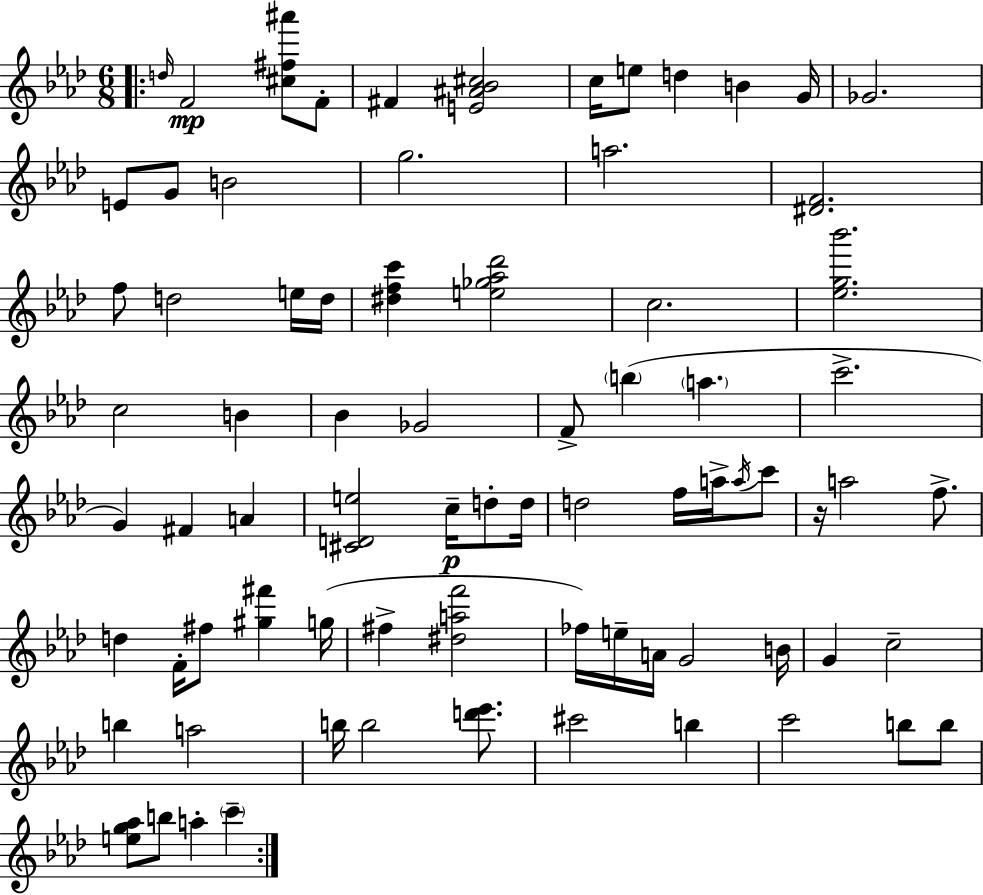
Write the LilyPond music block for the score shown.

{
  \clef treble
  \numericTimeSignature
  \time 6/8
  \key f \minor
  \repeat volta 2 { \bar ".|:" \grace { d''16 }\mp f'2 <cis'' fis'' ais'''>8 f'8-. | fis'4 <e' ais' bes' cis''>2 | c''16 e''8 d''4 b'4 g'16 | ges'2. | \break e'8 g'8 b'2 | g''2. | a''2. | <dis' f'>2. | \break f''8 d''2 e''16 d''16 | <dis'' f'' c'''>4 <e'' ges'' aes'' des'''>2 | c''2. | <ees'' g'' bes'''>2. | \break c''2 b'4 | bes'4 ges'2 | f'8-> \parenthesize b''4( \parenthesize a''4. | c'''2.-> | \break g'4) fis'4 a'4 | <cis' d' e''>2 c''16--\p d''8-. d''16 | d''2 f''16 a''16-> \acciaccatura { a''16 } c'''8 | r16 a''2 f''8.-> | \break d''4 f'16-. fis''8 <gis'' fis'''>4 g''16( | fis''4-> <dis'' a'' f'''>2 | fes''16) e''16-- a'16 g'2 b'16 | g'4 c''2-- | \break b''4 a''2 | b''16 b''2 <d''' ees'''>8. | cis'''2 b''4 | c'''2 b''8 b''8 | \break <e'' g'' aes''>8 b''8 a''4-. \parenthesize c'''4-- | }
}